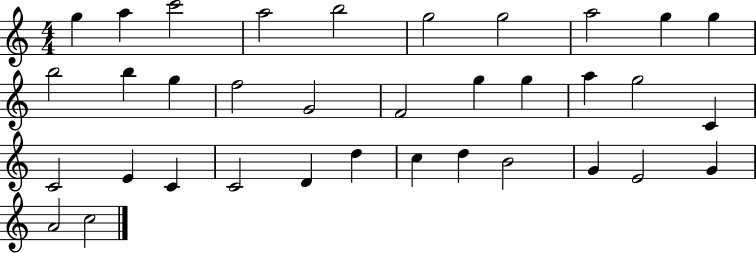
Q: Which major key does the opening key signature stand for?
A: C major